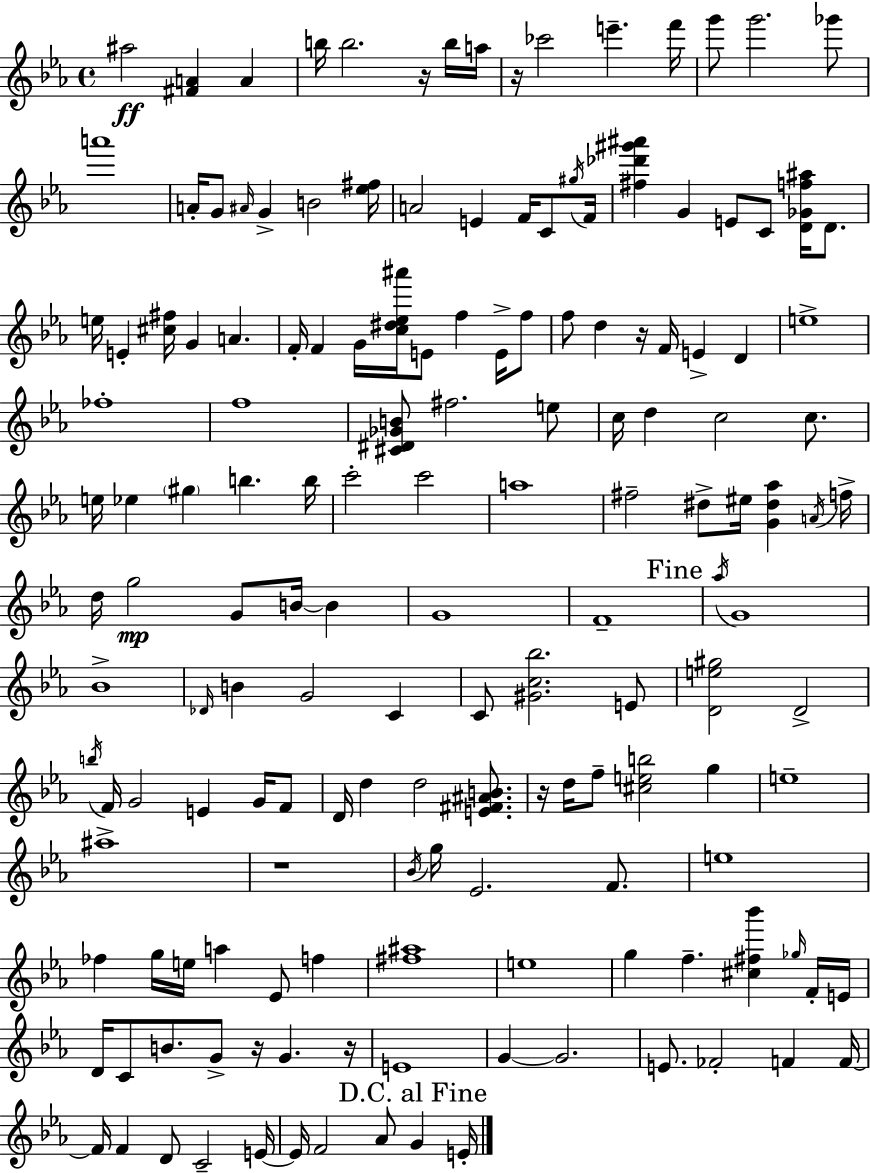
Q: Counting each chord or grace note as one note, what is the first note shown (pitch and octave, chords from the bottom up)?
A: A#5